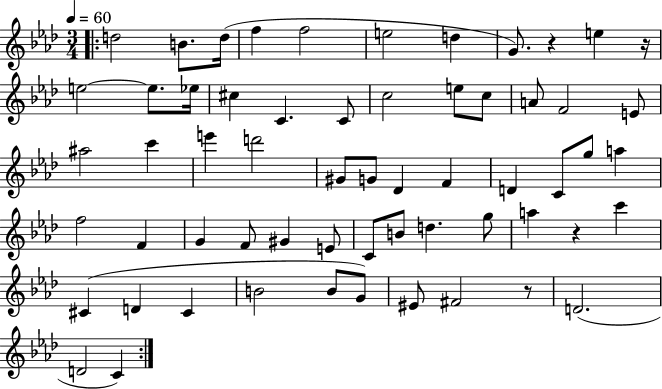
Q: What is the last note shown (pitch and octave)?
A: C4